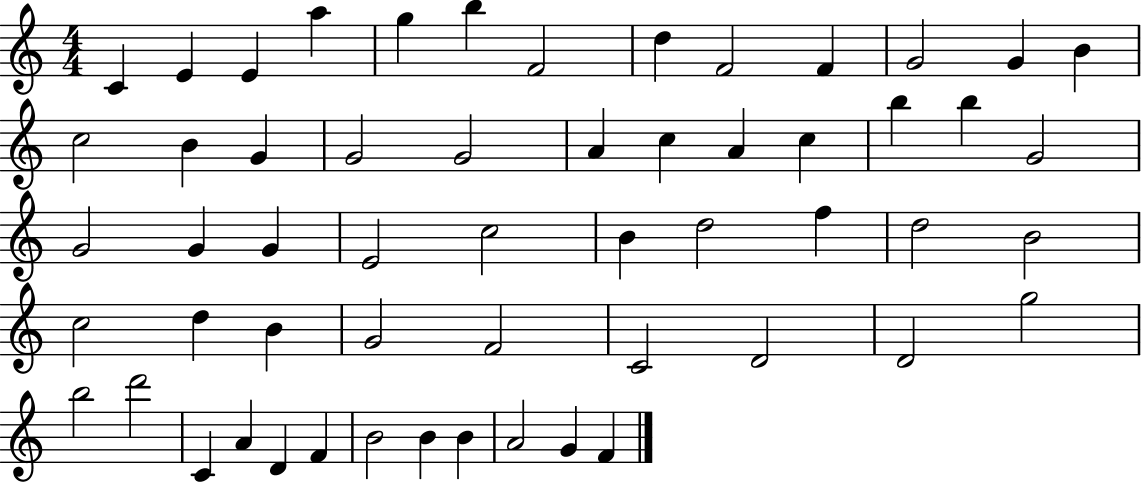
{
  \clef treble
  \numericTimeSignature
  \time 4/4
  \key c \major
  c'4 e'4 e'4 a''4 | g''4 b''4 f'2 | d''4 f'2 f'4 | g'2 g'4 b'4 | \break c''2 b'4 g'4 | g'2 g'2 | a'4 c''4 a'4 c''4 | b''4 b''4 g'2 | \break g'2 g'4 g'4 | e'2 c''2 | b'4 d''2 f''4 | d''2 b'2 | \break c''2 d''4 b'4 | g'2 f'2 | c'2 d'2 | d'2 g''2 | \break b''2 d'''2 | c'4 a'4 d'4 f'4 | b'2 b'4 b'4 | a'2 g'4 f'4 | \break \bar "|."
}